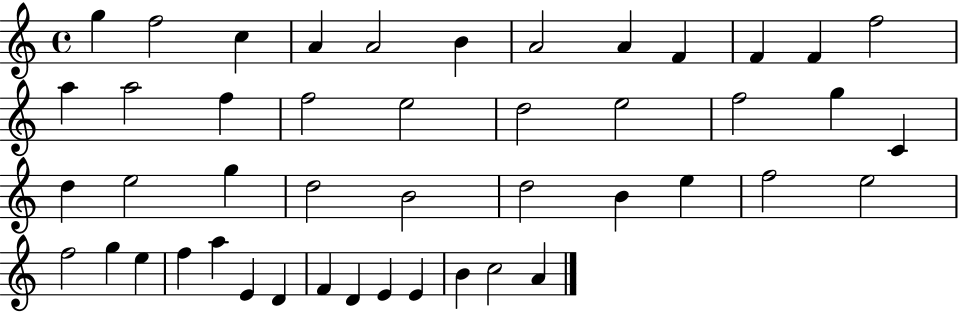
{
  \clef treble
  \time 4/4
  \defaultTimeSignature
  \key c \major
  g''4 f''2 c''4 | a'4 a'2 b'4 | a'2 a'4 f'4 | f'4 f'4 f''2 | \break a''4 a''2 f''4 | f''2 e''2 | d''2 e''2 | f''2 g''4 c'4 | \break d''4 e''2 g''4 | d''2 b'2 | d''2 b'4 e''4 | f''2 e''2 | \break f''2 g''4 e''4 | f''4 a''4 e'4 d'4 | f'4 d'4 e'4 e'4 | b'4 c''2 a'4 | \break \bar "|."
}